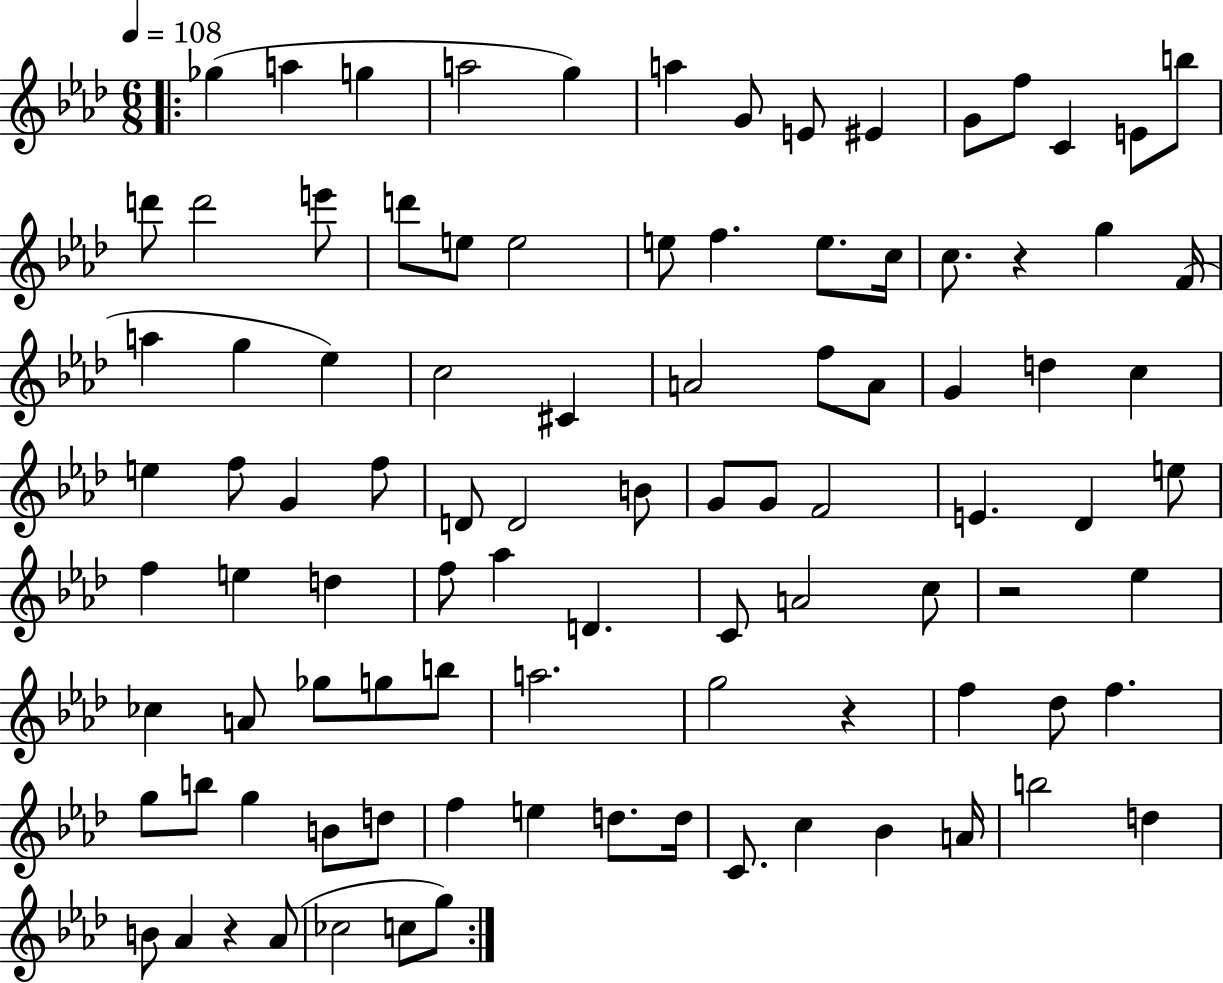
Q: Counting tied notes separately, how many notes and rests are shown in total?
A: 96